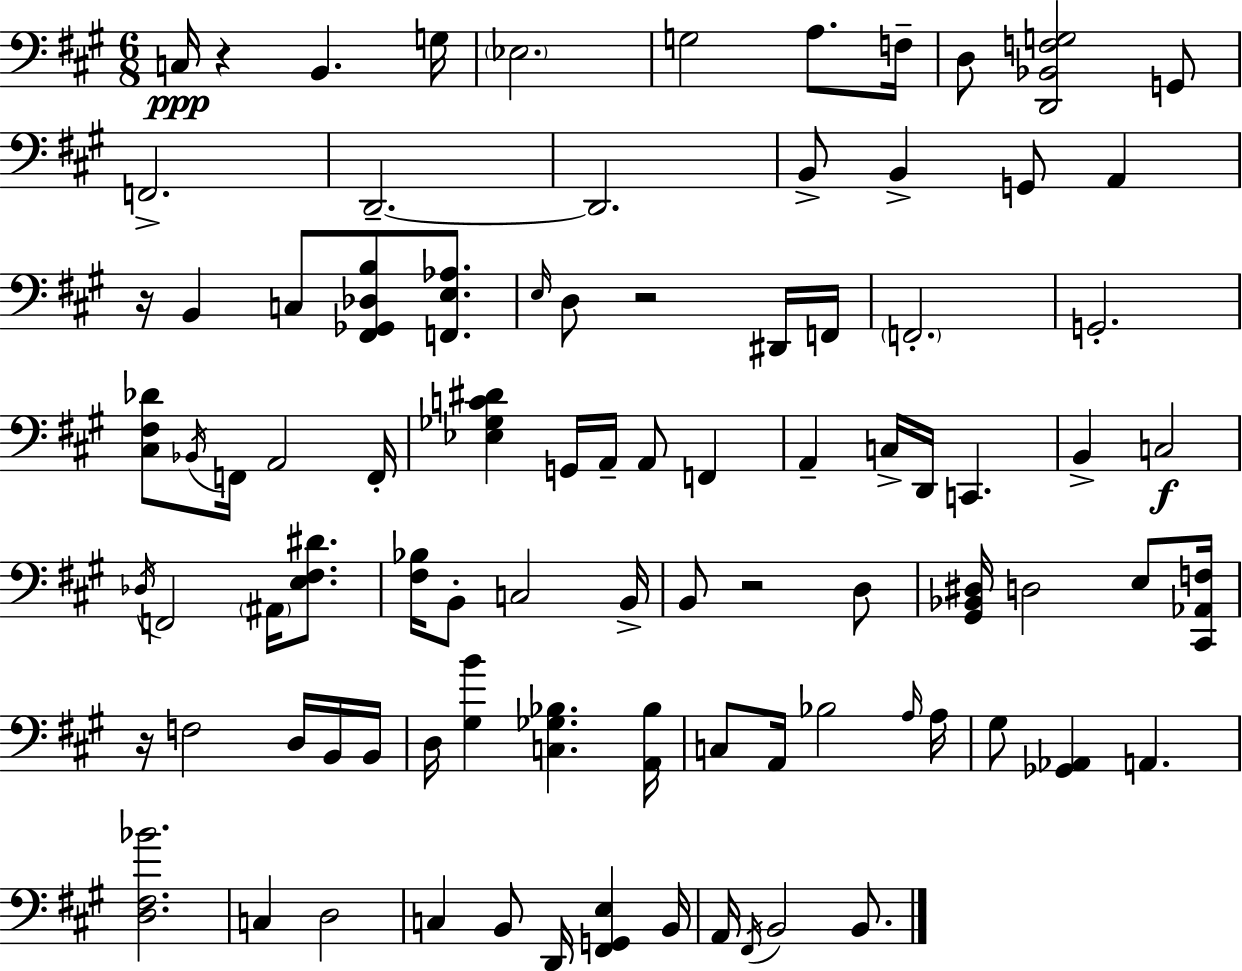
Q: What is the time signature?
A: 6/8